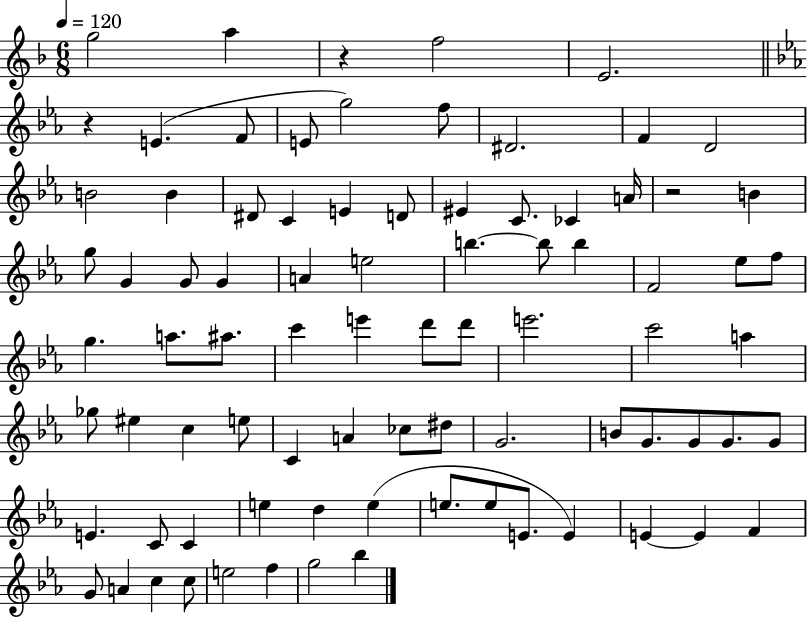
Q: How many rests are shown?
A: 3